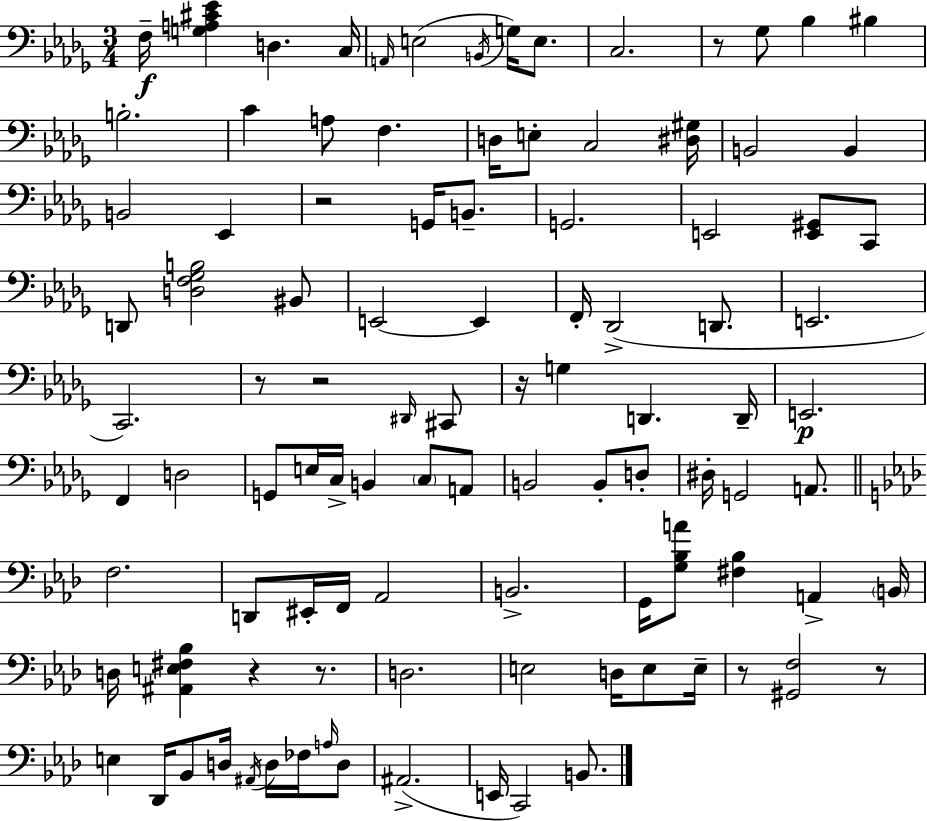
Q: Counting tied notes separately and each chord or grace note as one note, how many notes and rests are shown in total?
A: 102